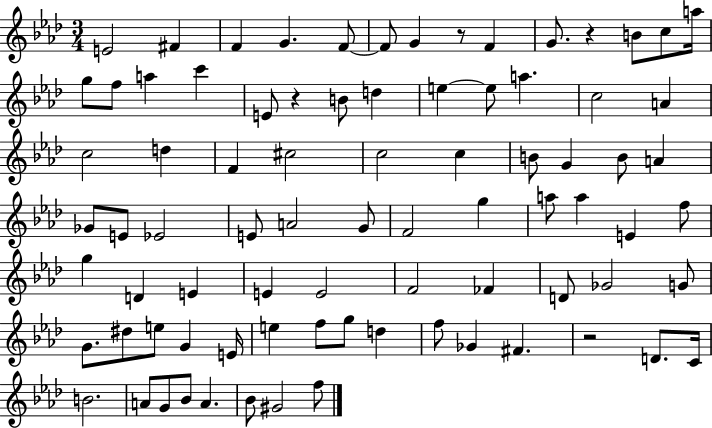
X:1
T:
M:3/4
L:1/8
K:Ab
=E4 ^F2 | F2 G3 F- | F G2 z F2 | G3/2 z2 =B c =a/2 |
g f =a2 c'2 | =E z2 =B =d2 | =e2- =e =a3 | c4 =A2 |
c4 =d2 | F2 ^c4 | c4 c2 | =B G2 =B =A2 |
_G =E _E4 | =E =A4 G | F4 g2 | =a =a2 =E2 f |
g2 =D2 =E2 | =E2 =E4 | F4 _F2 | =D _G4 =G |
G3/2 ^d =e G2 =E/2 | =e2 f g =d2 | f _G2 ^F3 | z4 =D3/2 C/2 |
=B6 | =A G B =A3 | B ^G4 f |]